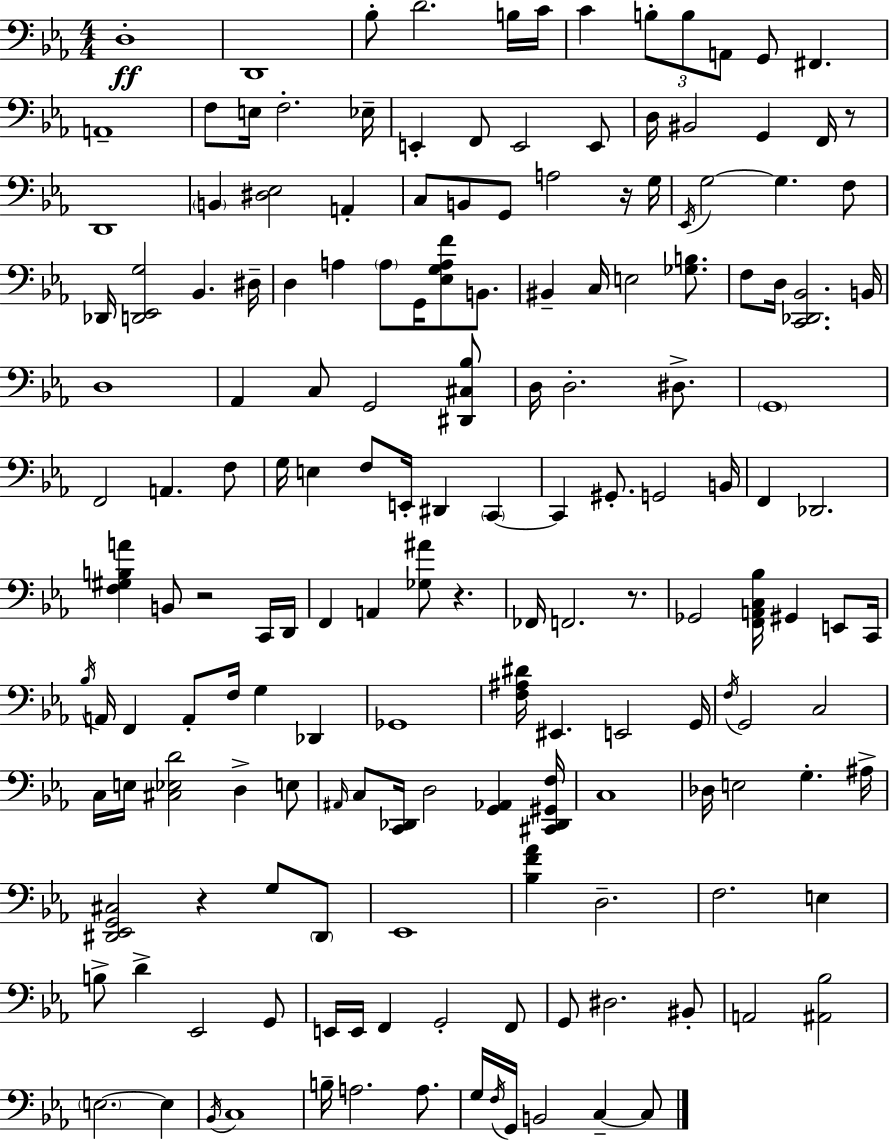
{
  \clef bass
  \numericTimeSignature
  \time 4/4
  \key c \minor
  d1-.\ff | d,1 | bes8-. d'2. b16 c'16 | c'4 \tuplet 3/2 { b8-. b8 a,8 } g,8 fis,4. | \break a,1-- | f8 e16 f2.-. ees16-- | e,4-. f,8 e,2 e,8 | d16 bis,2 g,4 f,16 r8 | \break d,1 | \parenthesize b,4 <dis ees>2 a,4-. | c8 b,8 g,8 a2 r16 g16 | \acciaccatura { ees,16 } g2~ g4. f8 | \break des,16 <d, ees, g>2 bes,4. dis16-- | d4 a4 \parenthesize a8 g,16 <ees g a f'>8 b,8. | bis,4-- c16 e2 <ges b>8. | f8 d16 <c, des, bes,>2. b,16 | \break d1 | aes,4 c8 g,2 <dis, cis bes>8 | d16 d2.-. dis8.-> | \parenthesize g,1 | \break f,2 a,4. f8 | g16 e4 f8 e,16-. dis,4 \parenthesize c,4~ | c,4 gis,8.-. g,2 b,16 | f,4 des,2. | \break <f gis b a'>4 b,8 r2 c,16 d,16 | f,4 a,4 <ges ais'>8 r4. | fes,16 f,2. r8. | ges,2 <f, a, c bes>16 gis,4 e,8 c,16 | \break \acciaccatura { bes16 } a,16 f,4 a,8-. f16 g4 des,4 | ges,1 | <f ais dis'>16 eis,4. e,2 g,16 | \acciaccatura { f16 } g,2 c2 | \break c16 e16 <cis ees d'>2 d4-> e8 | \grace { ais,16 } c8 <c, des,>16 d2 <g, aes,>4 <cis, des, gis, f>16 | c1 | des16 e2 g4.-. ais16-> | \break <dis, ees, g, cis>2 r4 g8 \parenthesize dis,8 | ees,1 | <bes f' aes'>4 d2.-- | f2. e4 | \break b8-> d'4-> ees,2 g,8 | e,16 e,16 f,4 g,2-. f,8 | g,8 dis2. bis,8-. | a,2 <ais, bes>2 | \break \parenthesize e2.~ e4 | \acciaccatura { bes,16 } c1 | b16-- a2. a8. | g16 \acciaccatura { f16 } g,16 b,2 c4--~ c8 | \break \bar "|."
}